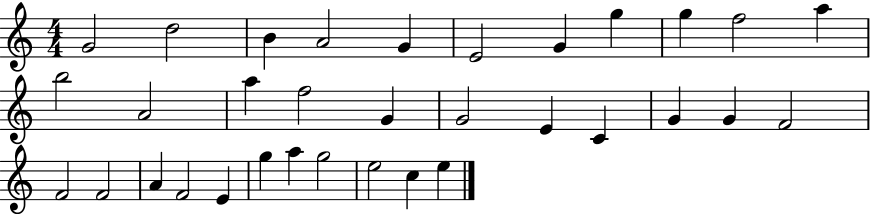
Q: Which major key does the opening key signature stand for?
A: C major